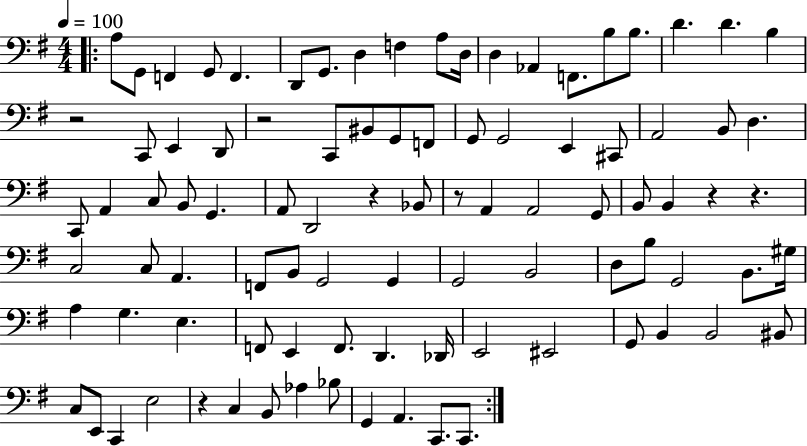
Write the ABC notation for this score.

X:1
T:
M:4/4
L:1/8
Q:1/4=100
K:G clef=bass
|: A, G,, =F,,2 G,, =F,,3 | D,, G,,3/2 D,2 =F,2 A, D,/2 | D,2 _A,,2 =F,,3/2 B, B,3/2 | D3 D3 B,2 |
z4 C,, E,,2 D,, | z4 C,, ^B,, G,, =F,, | G,, G,,4 E,,2 ^C,, | A,,4 B,, D,3 |
C,, A,,2 C, B,, G,,3 | A,, D,,4 z2 _B,, | z A,,2 A,,4 G,, | B,, B,,2 z2 z3 |
C,4 C, A,,3 | =F,, B,, G,,4 G,,2 | G,,4 B,,4 | D, B, G,,4 B,,3/2 ^G,/2 |
A,2 G,3 E,3 | =F,, E,,2 =F,,3/2 D,,3 _D,,/2 | E,,4 ^E,,4 | G,, B,,2 B,,4 ^B,, |
C, E,, C,,2 E,4 | z2 C,2 B,, _A,2 _B, | G,,2 A,,3 C,,3/2 C,,3/2 :|